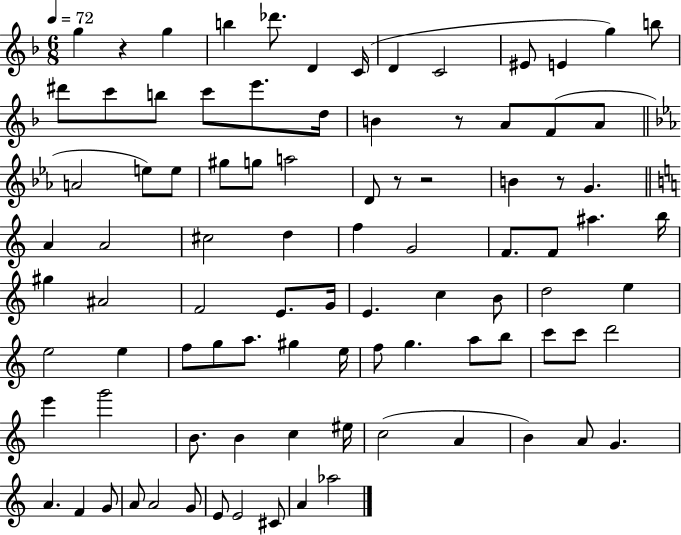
G5/q R/q G5/q B5/q Db6/e. D4/q C4/s D4/q C4/h E#4/e E4/q G5/q B5/e D#6/e C6/e B5/e C6/e E6/e. D5/s B4/q R/e A4/e F4/e A4/e A4/h E5/e E5/e G#5/e G5/e A5/h D4/e R/e R/h B4/q R/e G4/q. A4/q A4/h C#5/h D5/q F5/q G4/h F4/e. F4/e A#5/q. B5/s G#5/q A#4/h F4/h E4/e. G4/s E4/q. C5/q B4/e D5/h E5/q E5/h E5/q F5/e G5/e A5/e. G#5/q E5/s F5/e G5/q. A5/e B5/e C6/e C6/e D6/h E6/q G6/h B4/e. B4/q C5/q E#5/s C5/h A4/q B4/q A4/e G4/q. A4/q. F4/q G4/e A4/e A4/h G4/e E4/e E4/h C#4/e A4/q Ab5/h